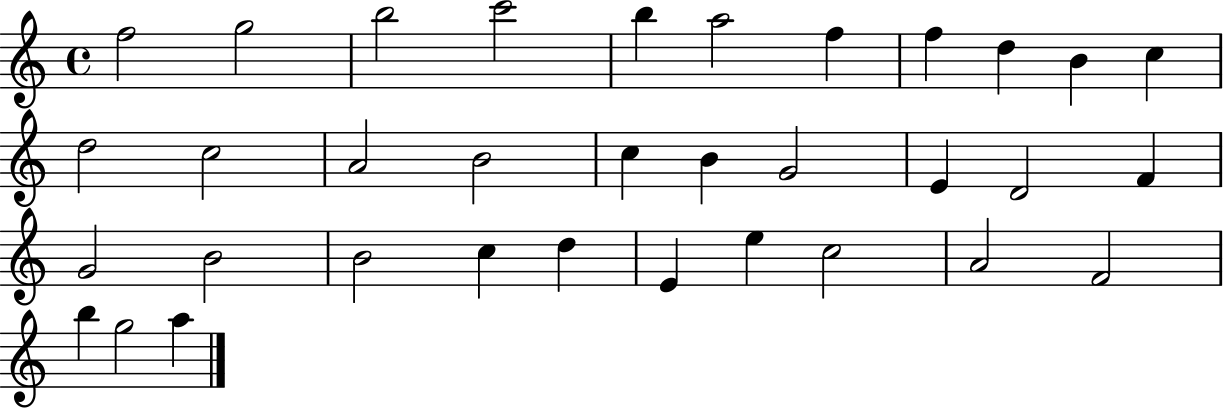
X:1
T:
M:C
L:1/8
K:C
f4 g4 | b4 c'4 | b2 a4 f2 | f2 d2 B2 c2 |
d4 c4 | A4 B4 | c2 B2 G4 | E2 D4 F2 |
G4 B4 | B4 c2 d2 | E2 e2 c4 | A4 F4 |
b2 g4 a2 |]